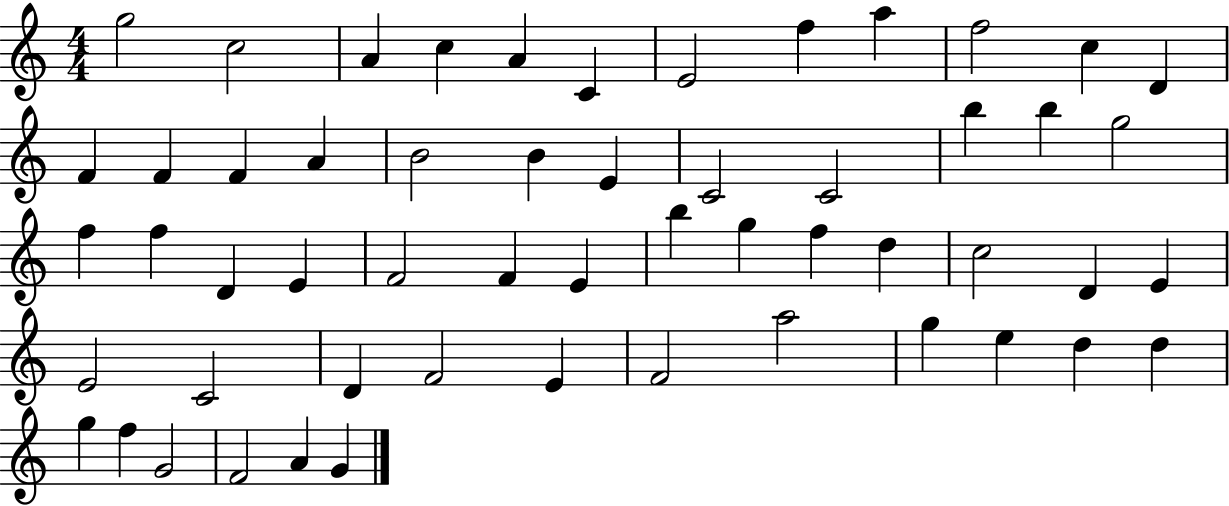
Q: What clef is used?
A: treble